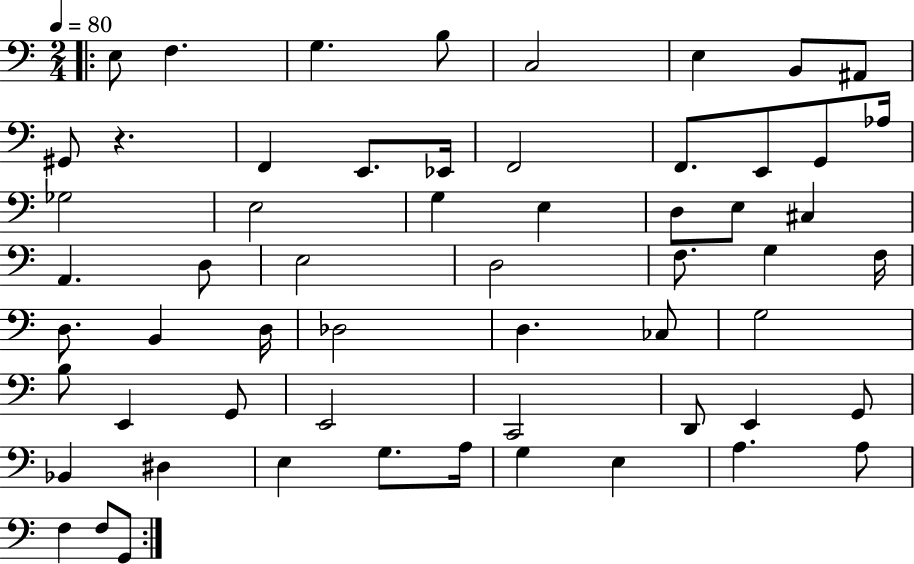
{
  \clef bass
  \numericTimeSignature
  \time 2/4
  \key c \major
  \tempo 4 = 80
  \repeat volta 2 { \bar ".|:" e8 f4. | g4. b8 | c2 | e4 b,8 ais,8 | \break gis,8 r4. | f,4 e,8. ees,16 | f,2 | f,8. e,8 g,8 aes16 | \break ges2 | e2 | g4 e4 | d8 e8 cis4 | \break a,4. d8 | e2 | d2 | f8. g4 f16 | \break d8. b,4 d16 | des2 | d4. ces8 | g2 | \break b8 e,4 g,8 | e,2 | c,2 | d,8 e,4 g,8 | \break bes,4 dis4 | e4 g8. a16 | g4 e4 | a4. a8 | \break f4 f8 g,8 | }
}